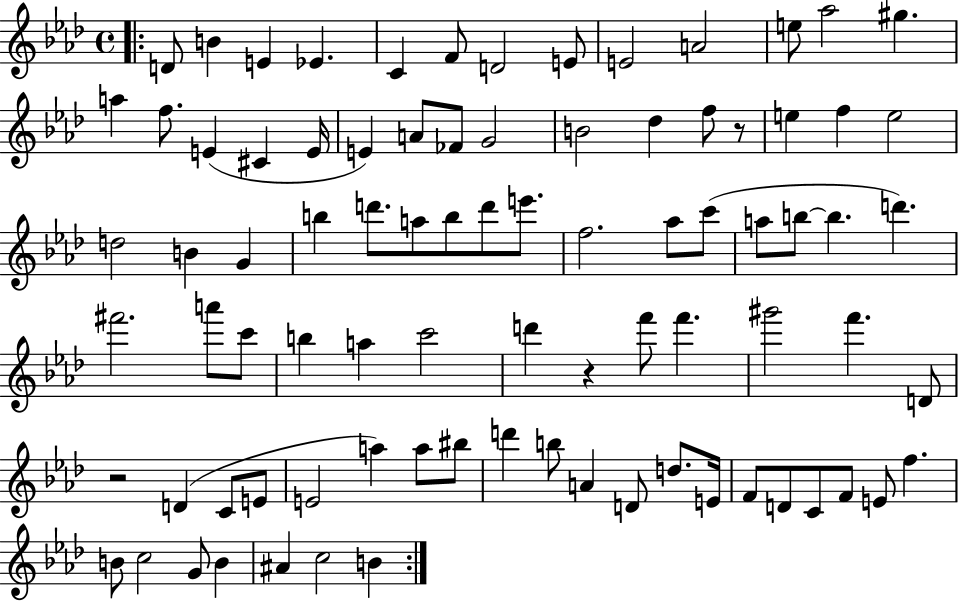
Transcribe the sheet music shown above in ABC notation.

X:1
T:
M:C
L:1/8
K:Ab
|: =D =B2 =E2 _E3 | C2 F =D4 =E | =E4 =A4 | =e a4 ^g3 |
=a2 f3/2 (=E2 ^C2 =E/2 | =E2) =A _F G4 | =B4 d2 f z | =e2 f2 =e4 |
=d4 =B2 G2 | =b2 =d'3/2 =a =b =d' =e'3/2 | f6 a (c' | =a =b- =b3 =d'3) |
^f'6 =a' c' | =b2 =a2 c'4 | =d'2 z2 f' f'3 | ^g'4 f'3 =D |
z4 (=D2 C =E | =E4 =a2) =a ^b | =d'2 =b =A2 =D =d3/2 =E/2 | F =D C F =E f3 |
=B c4 G =B2 | ^A2 c4 =B2 :|